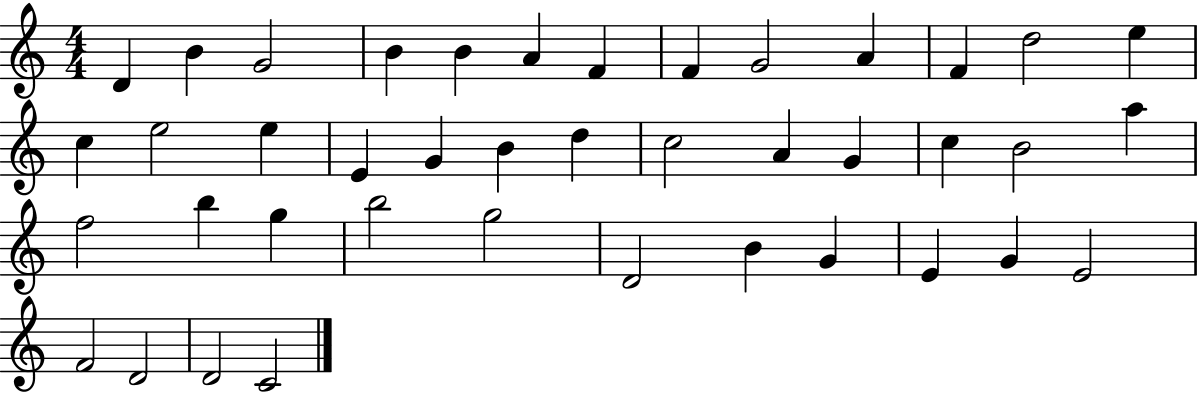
D4/q B4/q G4/h B4/q B4/q A4/q F4/q F4/q G4/h A4/q F4/q D5/h E5/q C5/q E5/h E5/q E4/q G4/q B4/q D5/q C5/h A4/q G4/q C5/q B4/h A5/q F5/h B5/q G5/q B5/h G5/h D4/h B4/q G4/q E4/q G4/q E4/h F4/h D4/h D4/h C4/h